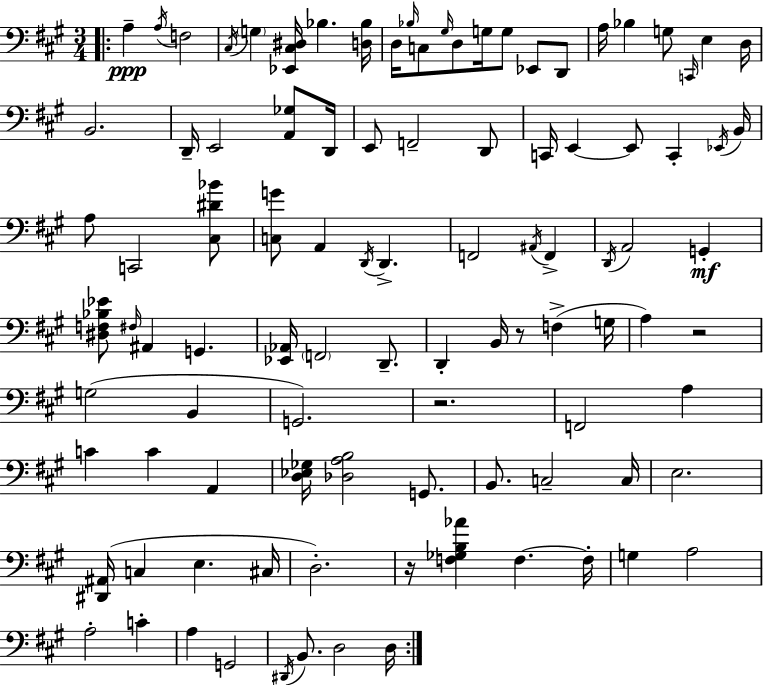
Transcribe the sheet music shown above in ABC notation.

X:1
T:
M:3/4
L:1/8
K:A clef=bass
|: !ppp!!tenuto!A,2 {/A,/2} =F,4 | {/C,/2} =G,2 [_E,,C,^D,]/2 _B,3 [=D,_B,]/2 | D,/2 {_B,/2} =C, {G,/2} D, =G,/2 =G, _E,, D,, | A,/2 _B,2 =G, {=C,,/2} E,2 D,/2 |
B,,6 | !tenuto!D,,/2 E,,4 [A,,_G,] D,,/2 | E,, !tenuto!=F,,4 D,, | =C,,/2 E,,2- E,, .=C,,2 {/_E,,/2} B,,/2 |
A, =C,,4 [^C,^D_B] | [=C,=G] A,,2 {/D,,/2} !accent!D,,3 | =F,,4 {/^A,,/2} !accent!=F,,2 | {/D,,/2} A,,4 !mf!.=G,,2 |
[^D,=F,_B,_E] {^F,/2} ^A,,2 =G,,3 | [_E,,_A,,]/2 =F,,4 !tenuto!D,,3/2 | .D,,2 B,,/2 z (!accent!=F,2 =G,/2 | A,2) z4 |
(=G,4 B,,2 | =G,,6) | z6 | =F,,4 A,2 |
=C2 =C2 A,,2 | [D,_E,_G,]/2 [_D,A,B,]4 =G,,3/2 | B,,3/2 !tenuto!=C,4 =C,/2 | E,6 |
([^D,,^A,,]/2 =C,2 E,3 ^C,/2 | .D,6) | z/2 [=F,_G,B,_A]2 =F,3- .=F,/2 | =G,2 A,4 |
.A,4 .=C2 | A,2 =G,,4 | {/^D,,/2} B,,3/2 =D,4 =D,/2 :|